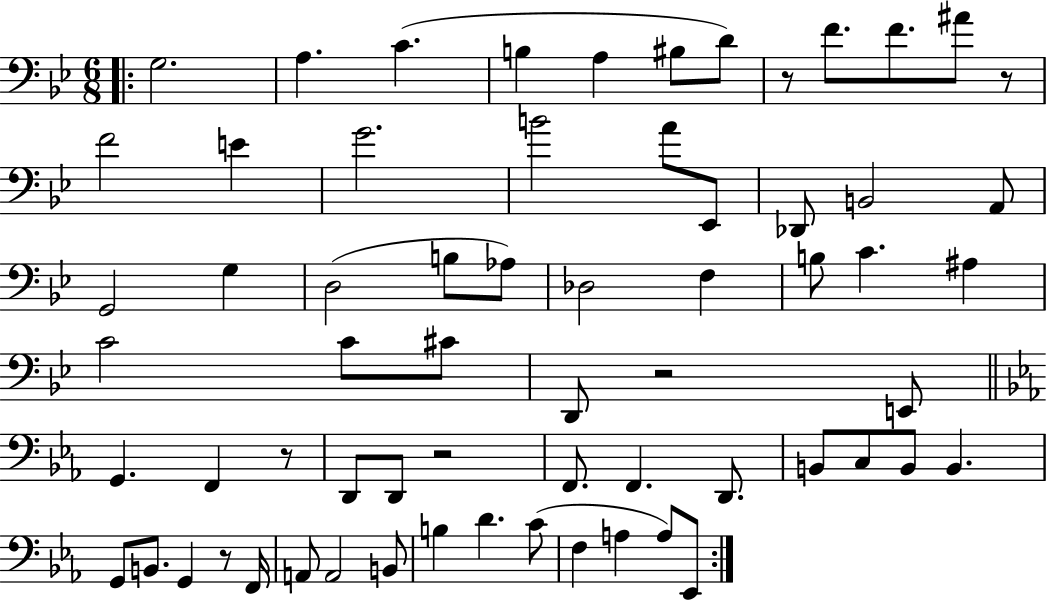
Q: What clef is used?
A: bass